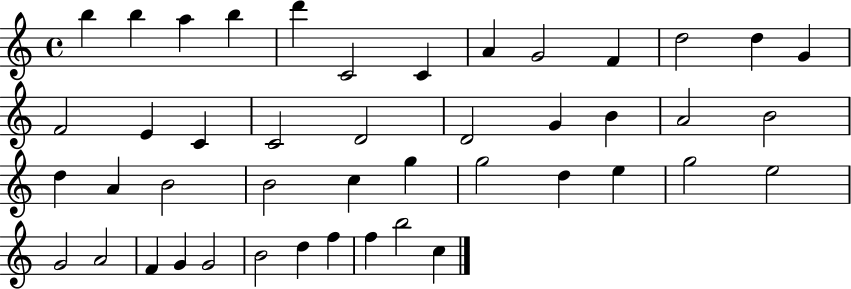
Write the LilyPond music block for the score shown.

{
  \clef treble
  \time 4/4
  \defaultTimeSignature
  \key c \major
  b''4 b''4 a''4 b''4 | d'''4 c'2 c'4 | a'4 g'2 f'4 | d''2 d''4 g'4 | \break f'2 e'4 c'4 | c'2 d'2 | d'2 g'4 b'4 | a'2 b'2 | \break d''4 a'4 b'2 | b'2 c''4 g''4 | g''2 d''4 e''4 | g''2 e''2 | \break g'2 a'2 | f'4 g'4 g'2 | b'2 d''4 f''4 | f''4 b''2 c''4 | \break \bar "|."
}